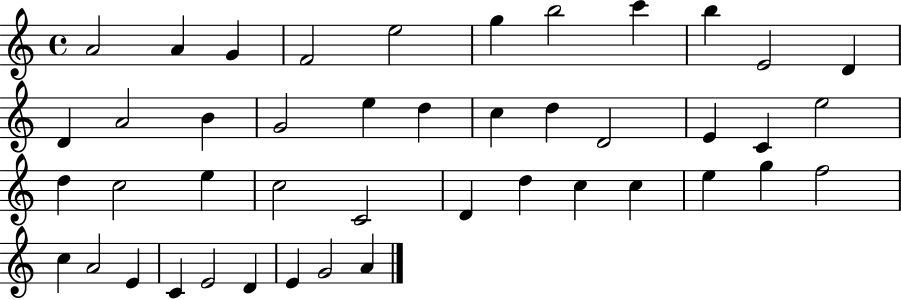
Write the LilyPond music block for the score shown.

{
  \clef treble
  \time 4/4
  \defaultTimeSignature
  \key c \major
  a'2 a'4 g'4 | f'2 e''2 | g''4 b''2 c'''4 | b''4 e'2 d'4 | \break d'4 a'2 b'4 | g'2 e''4 d''4 | c''4 d''4 d'2 | e'4 c'4 e''2 | \break d''4 c''2 e''4 | c''2 c'2 | d'4 d''4 c''4 c''4 | e''4 g''4 f''2 | \break c''4 a'2 e'4 | c'4 e'2 d'4 | e'4 g'2 a'4 | \bar "|."
}